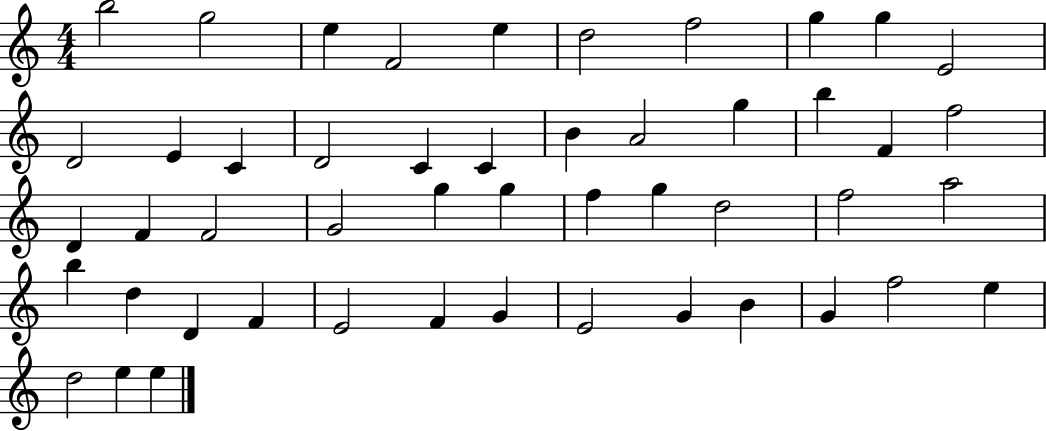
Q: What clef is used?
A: treble